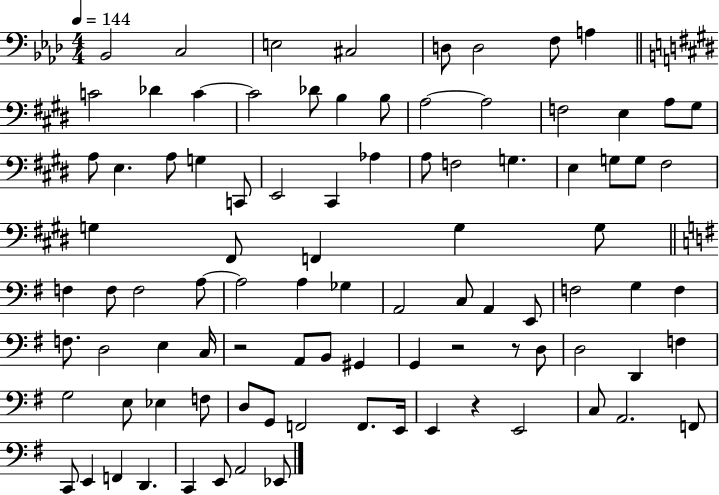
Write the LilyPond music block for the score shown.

{
  \clef bass
  \numericTimeSignature
  \time 4/4
  \key aes \major
  \tempo 4 = 144
  bes,2 c2 | e2 cis2 | d8 d2 f8 a4 | \bar "||" \break \key e \major c'2 des'4 c'4~ | c'2 des'8 b4 b8 | a2~ a2 | f2 e4 a8 gis8 | \break a8 e4. a8 g4 c,8 | e,2 cis,4 aes4 | a8 f2 g4. | e4 g8 g8 fis2 | \break g4 fis,8 f,4 g4 g8 | \bar "||" \break \key e \minor f4 f8 f2 a8~ | a2 a4 ges4 | a,2 c8 a,4 e,8 | f2 g4 f4 | \break f8. d2 e4 c16 | r2 a,8 b,8 gis,4 | g,4 r2 r8 d8 | d2 d,4 f4 | \break g2 e8 ees4 f8 | d8 g,8 f,2 f,8. e,16 | e,4 r4 e,2 | c8 a,2. f,8 | \break c,8 e,4 f,4 d,4. | c,4 e,8 a,2 ees,8 | \bar "|."
}